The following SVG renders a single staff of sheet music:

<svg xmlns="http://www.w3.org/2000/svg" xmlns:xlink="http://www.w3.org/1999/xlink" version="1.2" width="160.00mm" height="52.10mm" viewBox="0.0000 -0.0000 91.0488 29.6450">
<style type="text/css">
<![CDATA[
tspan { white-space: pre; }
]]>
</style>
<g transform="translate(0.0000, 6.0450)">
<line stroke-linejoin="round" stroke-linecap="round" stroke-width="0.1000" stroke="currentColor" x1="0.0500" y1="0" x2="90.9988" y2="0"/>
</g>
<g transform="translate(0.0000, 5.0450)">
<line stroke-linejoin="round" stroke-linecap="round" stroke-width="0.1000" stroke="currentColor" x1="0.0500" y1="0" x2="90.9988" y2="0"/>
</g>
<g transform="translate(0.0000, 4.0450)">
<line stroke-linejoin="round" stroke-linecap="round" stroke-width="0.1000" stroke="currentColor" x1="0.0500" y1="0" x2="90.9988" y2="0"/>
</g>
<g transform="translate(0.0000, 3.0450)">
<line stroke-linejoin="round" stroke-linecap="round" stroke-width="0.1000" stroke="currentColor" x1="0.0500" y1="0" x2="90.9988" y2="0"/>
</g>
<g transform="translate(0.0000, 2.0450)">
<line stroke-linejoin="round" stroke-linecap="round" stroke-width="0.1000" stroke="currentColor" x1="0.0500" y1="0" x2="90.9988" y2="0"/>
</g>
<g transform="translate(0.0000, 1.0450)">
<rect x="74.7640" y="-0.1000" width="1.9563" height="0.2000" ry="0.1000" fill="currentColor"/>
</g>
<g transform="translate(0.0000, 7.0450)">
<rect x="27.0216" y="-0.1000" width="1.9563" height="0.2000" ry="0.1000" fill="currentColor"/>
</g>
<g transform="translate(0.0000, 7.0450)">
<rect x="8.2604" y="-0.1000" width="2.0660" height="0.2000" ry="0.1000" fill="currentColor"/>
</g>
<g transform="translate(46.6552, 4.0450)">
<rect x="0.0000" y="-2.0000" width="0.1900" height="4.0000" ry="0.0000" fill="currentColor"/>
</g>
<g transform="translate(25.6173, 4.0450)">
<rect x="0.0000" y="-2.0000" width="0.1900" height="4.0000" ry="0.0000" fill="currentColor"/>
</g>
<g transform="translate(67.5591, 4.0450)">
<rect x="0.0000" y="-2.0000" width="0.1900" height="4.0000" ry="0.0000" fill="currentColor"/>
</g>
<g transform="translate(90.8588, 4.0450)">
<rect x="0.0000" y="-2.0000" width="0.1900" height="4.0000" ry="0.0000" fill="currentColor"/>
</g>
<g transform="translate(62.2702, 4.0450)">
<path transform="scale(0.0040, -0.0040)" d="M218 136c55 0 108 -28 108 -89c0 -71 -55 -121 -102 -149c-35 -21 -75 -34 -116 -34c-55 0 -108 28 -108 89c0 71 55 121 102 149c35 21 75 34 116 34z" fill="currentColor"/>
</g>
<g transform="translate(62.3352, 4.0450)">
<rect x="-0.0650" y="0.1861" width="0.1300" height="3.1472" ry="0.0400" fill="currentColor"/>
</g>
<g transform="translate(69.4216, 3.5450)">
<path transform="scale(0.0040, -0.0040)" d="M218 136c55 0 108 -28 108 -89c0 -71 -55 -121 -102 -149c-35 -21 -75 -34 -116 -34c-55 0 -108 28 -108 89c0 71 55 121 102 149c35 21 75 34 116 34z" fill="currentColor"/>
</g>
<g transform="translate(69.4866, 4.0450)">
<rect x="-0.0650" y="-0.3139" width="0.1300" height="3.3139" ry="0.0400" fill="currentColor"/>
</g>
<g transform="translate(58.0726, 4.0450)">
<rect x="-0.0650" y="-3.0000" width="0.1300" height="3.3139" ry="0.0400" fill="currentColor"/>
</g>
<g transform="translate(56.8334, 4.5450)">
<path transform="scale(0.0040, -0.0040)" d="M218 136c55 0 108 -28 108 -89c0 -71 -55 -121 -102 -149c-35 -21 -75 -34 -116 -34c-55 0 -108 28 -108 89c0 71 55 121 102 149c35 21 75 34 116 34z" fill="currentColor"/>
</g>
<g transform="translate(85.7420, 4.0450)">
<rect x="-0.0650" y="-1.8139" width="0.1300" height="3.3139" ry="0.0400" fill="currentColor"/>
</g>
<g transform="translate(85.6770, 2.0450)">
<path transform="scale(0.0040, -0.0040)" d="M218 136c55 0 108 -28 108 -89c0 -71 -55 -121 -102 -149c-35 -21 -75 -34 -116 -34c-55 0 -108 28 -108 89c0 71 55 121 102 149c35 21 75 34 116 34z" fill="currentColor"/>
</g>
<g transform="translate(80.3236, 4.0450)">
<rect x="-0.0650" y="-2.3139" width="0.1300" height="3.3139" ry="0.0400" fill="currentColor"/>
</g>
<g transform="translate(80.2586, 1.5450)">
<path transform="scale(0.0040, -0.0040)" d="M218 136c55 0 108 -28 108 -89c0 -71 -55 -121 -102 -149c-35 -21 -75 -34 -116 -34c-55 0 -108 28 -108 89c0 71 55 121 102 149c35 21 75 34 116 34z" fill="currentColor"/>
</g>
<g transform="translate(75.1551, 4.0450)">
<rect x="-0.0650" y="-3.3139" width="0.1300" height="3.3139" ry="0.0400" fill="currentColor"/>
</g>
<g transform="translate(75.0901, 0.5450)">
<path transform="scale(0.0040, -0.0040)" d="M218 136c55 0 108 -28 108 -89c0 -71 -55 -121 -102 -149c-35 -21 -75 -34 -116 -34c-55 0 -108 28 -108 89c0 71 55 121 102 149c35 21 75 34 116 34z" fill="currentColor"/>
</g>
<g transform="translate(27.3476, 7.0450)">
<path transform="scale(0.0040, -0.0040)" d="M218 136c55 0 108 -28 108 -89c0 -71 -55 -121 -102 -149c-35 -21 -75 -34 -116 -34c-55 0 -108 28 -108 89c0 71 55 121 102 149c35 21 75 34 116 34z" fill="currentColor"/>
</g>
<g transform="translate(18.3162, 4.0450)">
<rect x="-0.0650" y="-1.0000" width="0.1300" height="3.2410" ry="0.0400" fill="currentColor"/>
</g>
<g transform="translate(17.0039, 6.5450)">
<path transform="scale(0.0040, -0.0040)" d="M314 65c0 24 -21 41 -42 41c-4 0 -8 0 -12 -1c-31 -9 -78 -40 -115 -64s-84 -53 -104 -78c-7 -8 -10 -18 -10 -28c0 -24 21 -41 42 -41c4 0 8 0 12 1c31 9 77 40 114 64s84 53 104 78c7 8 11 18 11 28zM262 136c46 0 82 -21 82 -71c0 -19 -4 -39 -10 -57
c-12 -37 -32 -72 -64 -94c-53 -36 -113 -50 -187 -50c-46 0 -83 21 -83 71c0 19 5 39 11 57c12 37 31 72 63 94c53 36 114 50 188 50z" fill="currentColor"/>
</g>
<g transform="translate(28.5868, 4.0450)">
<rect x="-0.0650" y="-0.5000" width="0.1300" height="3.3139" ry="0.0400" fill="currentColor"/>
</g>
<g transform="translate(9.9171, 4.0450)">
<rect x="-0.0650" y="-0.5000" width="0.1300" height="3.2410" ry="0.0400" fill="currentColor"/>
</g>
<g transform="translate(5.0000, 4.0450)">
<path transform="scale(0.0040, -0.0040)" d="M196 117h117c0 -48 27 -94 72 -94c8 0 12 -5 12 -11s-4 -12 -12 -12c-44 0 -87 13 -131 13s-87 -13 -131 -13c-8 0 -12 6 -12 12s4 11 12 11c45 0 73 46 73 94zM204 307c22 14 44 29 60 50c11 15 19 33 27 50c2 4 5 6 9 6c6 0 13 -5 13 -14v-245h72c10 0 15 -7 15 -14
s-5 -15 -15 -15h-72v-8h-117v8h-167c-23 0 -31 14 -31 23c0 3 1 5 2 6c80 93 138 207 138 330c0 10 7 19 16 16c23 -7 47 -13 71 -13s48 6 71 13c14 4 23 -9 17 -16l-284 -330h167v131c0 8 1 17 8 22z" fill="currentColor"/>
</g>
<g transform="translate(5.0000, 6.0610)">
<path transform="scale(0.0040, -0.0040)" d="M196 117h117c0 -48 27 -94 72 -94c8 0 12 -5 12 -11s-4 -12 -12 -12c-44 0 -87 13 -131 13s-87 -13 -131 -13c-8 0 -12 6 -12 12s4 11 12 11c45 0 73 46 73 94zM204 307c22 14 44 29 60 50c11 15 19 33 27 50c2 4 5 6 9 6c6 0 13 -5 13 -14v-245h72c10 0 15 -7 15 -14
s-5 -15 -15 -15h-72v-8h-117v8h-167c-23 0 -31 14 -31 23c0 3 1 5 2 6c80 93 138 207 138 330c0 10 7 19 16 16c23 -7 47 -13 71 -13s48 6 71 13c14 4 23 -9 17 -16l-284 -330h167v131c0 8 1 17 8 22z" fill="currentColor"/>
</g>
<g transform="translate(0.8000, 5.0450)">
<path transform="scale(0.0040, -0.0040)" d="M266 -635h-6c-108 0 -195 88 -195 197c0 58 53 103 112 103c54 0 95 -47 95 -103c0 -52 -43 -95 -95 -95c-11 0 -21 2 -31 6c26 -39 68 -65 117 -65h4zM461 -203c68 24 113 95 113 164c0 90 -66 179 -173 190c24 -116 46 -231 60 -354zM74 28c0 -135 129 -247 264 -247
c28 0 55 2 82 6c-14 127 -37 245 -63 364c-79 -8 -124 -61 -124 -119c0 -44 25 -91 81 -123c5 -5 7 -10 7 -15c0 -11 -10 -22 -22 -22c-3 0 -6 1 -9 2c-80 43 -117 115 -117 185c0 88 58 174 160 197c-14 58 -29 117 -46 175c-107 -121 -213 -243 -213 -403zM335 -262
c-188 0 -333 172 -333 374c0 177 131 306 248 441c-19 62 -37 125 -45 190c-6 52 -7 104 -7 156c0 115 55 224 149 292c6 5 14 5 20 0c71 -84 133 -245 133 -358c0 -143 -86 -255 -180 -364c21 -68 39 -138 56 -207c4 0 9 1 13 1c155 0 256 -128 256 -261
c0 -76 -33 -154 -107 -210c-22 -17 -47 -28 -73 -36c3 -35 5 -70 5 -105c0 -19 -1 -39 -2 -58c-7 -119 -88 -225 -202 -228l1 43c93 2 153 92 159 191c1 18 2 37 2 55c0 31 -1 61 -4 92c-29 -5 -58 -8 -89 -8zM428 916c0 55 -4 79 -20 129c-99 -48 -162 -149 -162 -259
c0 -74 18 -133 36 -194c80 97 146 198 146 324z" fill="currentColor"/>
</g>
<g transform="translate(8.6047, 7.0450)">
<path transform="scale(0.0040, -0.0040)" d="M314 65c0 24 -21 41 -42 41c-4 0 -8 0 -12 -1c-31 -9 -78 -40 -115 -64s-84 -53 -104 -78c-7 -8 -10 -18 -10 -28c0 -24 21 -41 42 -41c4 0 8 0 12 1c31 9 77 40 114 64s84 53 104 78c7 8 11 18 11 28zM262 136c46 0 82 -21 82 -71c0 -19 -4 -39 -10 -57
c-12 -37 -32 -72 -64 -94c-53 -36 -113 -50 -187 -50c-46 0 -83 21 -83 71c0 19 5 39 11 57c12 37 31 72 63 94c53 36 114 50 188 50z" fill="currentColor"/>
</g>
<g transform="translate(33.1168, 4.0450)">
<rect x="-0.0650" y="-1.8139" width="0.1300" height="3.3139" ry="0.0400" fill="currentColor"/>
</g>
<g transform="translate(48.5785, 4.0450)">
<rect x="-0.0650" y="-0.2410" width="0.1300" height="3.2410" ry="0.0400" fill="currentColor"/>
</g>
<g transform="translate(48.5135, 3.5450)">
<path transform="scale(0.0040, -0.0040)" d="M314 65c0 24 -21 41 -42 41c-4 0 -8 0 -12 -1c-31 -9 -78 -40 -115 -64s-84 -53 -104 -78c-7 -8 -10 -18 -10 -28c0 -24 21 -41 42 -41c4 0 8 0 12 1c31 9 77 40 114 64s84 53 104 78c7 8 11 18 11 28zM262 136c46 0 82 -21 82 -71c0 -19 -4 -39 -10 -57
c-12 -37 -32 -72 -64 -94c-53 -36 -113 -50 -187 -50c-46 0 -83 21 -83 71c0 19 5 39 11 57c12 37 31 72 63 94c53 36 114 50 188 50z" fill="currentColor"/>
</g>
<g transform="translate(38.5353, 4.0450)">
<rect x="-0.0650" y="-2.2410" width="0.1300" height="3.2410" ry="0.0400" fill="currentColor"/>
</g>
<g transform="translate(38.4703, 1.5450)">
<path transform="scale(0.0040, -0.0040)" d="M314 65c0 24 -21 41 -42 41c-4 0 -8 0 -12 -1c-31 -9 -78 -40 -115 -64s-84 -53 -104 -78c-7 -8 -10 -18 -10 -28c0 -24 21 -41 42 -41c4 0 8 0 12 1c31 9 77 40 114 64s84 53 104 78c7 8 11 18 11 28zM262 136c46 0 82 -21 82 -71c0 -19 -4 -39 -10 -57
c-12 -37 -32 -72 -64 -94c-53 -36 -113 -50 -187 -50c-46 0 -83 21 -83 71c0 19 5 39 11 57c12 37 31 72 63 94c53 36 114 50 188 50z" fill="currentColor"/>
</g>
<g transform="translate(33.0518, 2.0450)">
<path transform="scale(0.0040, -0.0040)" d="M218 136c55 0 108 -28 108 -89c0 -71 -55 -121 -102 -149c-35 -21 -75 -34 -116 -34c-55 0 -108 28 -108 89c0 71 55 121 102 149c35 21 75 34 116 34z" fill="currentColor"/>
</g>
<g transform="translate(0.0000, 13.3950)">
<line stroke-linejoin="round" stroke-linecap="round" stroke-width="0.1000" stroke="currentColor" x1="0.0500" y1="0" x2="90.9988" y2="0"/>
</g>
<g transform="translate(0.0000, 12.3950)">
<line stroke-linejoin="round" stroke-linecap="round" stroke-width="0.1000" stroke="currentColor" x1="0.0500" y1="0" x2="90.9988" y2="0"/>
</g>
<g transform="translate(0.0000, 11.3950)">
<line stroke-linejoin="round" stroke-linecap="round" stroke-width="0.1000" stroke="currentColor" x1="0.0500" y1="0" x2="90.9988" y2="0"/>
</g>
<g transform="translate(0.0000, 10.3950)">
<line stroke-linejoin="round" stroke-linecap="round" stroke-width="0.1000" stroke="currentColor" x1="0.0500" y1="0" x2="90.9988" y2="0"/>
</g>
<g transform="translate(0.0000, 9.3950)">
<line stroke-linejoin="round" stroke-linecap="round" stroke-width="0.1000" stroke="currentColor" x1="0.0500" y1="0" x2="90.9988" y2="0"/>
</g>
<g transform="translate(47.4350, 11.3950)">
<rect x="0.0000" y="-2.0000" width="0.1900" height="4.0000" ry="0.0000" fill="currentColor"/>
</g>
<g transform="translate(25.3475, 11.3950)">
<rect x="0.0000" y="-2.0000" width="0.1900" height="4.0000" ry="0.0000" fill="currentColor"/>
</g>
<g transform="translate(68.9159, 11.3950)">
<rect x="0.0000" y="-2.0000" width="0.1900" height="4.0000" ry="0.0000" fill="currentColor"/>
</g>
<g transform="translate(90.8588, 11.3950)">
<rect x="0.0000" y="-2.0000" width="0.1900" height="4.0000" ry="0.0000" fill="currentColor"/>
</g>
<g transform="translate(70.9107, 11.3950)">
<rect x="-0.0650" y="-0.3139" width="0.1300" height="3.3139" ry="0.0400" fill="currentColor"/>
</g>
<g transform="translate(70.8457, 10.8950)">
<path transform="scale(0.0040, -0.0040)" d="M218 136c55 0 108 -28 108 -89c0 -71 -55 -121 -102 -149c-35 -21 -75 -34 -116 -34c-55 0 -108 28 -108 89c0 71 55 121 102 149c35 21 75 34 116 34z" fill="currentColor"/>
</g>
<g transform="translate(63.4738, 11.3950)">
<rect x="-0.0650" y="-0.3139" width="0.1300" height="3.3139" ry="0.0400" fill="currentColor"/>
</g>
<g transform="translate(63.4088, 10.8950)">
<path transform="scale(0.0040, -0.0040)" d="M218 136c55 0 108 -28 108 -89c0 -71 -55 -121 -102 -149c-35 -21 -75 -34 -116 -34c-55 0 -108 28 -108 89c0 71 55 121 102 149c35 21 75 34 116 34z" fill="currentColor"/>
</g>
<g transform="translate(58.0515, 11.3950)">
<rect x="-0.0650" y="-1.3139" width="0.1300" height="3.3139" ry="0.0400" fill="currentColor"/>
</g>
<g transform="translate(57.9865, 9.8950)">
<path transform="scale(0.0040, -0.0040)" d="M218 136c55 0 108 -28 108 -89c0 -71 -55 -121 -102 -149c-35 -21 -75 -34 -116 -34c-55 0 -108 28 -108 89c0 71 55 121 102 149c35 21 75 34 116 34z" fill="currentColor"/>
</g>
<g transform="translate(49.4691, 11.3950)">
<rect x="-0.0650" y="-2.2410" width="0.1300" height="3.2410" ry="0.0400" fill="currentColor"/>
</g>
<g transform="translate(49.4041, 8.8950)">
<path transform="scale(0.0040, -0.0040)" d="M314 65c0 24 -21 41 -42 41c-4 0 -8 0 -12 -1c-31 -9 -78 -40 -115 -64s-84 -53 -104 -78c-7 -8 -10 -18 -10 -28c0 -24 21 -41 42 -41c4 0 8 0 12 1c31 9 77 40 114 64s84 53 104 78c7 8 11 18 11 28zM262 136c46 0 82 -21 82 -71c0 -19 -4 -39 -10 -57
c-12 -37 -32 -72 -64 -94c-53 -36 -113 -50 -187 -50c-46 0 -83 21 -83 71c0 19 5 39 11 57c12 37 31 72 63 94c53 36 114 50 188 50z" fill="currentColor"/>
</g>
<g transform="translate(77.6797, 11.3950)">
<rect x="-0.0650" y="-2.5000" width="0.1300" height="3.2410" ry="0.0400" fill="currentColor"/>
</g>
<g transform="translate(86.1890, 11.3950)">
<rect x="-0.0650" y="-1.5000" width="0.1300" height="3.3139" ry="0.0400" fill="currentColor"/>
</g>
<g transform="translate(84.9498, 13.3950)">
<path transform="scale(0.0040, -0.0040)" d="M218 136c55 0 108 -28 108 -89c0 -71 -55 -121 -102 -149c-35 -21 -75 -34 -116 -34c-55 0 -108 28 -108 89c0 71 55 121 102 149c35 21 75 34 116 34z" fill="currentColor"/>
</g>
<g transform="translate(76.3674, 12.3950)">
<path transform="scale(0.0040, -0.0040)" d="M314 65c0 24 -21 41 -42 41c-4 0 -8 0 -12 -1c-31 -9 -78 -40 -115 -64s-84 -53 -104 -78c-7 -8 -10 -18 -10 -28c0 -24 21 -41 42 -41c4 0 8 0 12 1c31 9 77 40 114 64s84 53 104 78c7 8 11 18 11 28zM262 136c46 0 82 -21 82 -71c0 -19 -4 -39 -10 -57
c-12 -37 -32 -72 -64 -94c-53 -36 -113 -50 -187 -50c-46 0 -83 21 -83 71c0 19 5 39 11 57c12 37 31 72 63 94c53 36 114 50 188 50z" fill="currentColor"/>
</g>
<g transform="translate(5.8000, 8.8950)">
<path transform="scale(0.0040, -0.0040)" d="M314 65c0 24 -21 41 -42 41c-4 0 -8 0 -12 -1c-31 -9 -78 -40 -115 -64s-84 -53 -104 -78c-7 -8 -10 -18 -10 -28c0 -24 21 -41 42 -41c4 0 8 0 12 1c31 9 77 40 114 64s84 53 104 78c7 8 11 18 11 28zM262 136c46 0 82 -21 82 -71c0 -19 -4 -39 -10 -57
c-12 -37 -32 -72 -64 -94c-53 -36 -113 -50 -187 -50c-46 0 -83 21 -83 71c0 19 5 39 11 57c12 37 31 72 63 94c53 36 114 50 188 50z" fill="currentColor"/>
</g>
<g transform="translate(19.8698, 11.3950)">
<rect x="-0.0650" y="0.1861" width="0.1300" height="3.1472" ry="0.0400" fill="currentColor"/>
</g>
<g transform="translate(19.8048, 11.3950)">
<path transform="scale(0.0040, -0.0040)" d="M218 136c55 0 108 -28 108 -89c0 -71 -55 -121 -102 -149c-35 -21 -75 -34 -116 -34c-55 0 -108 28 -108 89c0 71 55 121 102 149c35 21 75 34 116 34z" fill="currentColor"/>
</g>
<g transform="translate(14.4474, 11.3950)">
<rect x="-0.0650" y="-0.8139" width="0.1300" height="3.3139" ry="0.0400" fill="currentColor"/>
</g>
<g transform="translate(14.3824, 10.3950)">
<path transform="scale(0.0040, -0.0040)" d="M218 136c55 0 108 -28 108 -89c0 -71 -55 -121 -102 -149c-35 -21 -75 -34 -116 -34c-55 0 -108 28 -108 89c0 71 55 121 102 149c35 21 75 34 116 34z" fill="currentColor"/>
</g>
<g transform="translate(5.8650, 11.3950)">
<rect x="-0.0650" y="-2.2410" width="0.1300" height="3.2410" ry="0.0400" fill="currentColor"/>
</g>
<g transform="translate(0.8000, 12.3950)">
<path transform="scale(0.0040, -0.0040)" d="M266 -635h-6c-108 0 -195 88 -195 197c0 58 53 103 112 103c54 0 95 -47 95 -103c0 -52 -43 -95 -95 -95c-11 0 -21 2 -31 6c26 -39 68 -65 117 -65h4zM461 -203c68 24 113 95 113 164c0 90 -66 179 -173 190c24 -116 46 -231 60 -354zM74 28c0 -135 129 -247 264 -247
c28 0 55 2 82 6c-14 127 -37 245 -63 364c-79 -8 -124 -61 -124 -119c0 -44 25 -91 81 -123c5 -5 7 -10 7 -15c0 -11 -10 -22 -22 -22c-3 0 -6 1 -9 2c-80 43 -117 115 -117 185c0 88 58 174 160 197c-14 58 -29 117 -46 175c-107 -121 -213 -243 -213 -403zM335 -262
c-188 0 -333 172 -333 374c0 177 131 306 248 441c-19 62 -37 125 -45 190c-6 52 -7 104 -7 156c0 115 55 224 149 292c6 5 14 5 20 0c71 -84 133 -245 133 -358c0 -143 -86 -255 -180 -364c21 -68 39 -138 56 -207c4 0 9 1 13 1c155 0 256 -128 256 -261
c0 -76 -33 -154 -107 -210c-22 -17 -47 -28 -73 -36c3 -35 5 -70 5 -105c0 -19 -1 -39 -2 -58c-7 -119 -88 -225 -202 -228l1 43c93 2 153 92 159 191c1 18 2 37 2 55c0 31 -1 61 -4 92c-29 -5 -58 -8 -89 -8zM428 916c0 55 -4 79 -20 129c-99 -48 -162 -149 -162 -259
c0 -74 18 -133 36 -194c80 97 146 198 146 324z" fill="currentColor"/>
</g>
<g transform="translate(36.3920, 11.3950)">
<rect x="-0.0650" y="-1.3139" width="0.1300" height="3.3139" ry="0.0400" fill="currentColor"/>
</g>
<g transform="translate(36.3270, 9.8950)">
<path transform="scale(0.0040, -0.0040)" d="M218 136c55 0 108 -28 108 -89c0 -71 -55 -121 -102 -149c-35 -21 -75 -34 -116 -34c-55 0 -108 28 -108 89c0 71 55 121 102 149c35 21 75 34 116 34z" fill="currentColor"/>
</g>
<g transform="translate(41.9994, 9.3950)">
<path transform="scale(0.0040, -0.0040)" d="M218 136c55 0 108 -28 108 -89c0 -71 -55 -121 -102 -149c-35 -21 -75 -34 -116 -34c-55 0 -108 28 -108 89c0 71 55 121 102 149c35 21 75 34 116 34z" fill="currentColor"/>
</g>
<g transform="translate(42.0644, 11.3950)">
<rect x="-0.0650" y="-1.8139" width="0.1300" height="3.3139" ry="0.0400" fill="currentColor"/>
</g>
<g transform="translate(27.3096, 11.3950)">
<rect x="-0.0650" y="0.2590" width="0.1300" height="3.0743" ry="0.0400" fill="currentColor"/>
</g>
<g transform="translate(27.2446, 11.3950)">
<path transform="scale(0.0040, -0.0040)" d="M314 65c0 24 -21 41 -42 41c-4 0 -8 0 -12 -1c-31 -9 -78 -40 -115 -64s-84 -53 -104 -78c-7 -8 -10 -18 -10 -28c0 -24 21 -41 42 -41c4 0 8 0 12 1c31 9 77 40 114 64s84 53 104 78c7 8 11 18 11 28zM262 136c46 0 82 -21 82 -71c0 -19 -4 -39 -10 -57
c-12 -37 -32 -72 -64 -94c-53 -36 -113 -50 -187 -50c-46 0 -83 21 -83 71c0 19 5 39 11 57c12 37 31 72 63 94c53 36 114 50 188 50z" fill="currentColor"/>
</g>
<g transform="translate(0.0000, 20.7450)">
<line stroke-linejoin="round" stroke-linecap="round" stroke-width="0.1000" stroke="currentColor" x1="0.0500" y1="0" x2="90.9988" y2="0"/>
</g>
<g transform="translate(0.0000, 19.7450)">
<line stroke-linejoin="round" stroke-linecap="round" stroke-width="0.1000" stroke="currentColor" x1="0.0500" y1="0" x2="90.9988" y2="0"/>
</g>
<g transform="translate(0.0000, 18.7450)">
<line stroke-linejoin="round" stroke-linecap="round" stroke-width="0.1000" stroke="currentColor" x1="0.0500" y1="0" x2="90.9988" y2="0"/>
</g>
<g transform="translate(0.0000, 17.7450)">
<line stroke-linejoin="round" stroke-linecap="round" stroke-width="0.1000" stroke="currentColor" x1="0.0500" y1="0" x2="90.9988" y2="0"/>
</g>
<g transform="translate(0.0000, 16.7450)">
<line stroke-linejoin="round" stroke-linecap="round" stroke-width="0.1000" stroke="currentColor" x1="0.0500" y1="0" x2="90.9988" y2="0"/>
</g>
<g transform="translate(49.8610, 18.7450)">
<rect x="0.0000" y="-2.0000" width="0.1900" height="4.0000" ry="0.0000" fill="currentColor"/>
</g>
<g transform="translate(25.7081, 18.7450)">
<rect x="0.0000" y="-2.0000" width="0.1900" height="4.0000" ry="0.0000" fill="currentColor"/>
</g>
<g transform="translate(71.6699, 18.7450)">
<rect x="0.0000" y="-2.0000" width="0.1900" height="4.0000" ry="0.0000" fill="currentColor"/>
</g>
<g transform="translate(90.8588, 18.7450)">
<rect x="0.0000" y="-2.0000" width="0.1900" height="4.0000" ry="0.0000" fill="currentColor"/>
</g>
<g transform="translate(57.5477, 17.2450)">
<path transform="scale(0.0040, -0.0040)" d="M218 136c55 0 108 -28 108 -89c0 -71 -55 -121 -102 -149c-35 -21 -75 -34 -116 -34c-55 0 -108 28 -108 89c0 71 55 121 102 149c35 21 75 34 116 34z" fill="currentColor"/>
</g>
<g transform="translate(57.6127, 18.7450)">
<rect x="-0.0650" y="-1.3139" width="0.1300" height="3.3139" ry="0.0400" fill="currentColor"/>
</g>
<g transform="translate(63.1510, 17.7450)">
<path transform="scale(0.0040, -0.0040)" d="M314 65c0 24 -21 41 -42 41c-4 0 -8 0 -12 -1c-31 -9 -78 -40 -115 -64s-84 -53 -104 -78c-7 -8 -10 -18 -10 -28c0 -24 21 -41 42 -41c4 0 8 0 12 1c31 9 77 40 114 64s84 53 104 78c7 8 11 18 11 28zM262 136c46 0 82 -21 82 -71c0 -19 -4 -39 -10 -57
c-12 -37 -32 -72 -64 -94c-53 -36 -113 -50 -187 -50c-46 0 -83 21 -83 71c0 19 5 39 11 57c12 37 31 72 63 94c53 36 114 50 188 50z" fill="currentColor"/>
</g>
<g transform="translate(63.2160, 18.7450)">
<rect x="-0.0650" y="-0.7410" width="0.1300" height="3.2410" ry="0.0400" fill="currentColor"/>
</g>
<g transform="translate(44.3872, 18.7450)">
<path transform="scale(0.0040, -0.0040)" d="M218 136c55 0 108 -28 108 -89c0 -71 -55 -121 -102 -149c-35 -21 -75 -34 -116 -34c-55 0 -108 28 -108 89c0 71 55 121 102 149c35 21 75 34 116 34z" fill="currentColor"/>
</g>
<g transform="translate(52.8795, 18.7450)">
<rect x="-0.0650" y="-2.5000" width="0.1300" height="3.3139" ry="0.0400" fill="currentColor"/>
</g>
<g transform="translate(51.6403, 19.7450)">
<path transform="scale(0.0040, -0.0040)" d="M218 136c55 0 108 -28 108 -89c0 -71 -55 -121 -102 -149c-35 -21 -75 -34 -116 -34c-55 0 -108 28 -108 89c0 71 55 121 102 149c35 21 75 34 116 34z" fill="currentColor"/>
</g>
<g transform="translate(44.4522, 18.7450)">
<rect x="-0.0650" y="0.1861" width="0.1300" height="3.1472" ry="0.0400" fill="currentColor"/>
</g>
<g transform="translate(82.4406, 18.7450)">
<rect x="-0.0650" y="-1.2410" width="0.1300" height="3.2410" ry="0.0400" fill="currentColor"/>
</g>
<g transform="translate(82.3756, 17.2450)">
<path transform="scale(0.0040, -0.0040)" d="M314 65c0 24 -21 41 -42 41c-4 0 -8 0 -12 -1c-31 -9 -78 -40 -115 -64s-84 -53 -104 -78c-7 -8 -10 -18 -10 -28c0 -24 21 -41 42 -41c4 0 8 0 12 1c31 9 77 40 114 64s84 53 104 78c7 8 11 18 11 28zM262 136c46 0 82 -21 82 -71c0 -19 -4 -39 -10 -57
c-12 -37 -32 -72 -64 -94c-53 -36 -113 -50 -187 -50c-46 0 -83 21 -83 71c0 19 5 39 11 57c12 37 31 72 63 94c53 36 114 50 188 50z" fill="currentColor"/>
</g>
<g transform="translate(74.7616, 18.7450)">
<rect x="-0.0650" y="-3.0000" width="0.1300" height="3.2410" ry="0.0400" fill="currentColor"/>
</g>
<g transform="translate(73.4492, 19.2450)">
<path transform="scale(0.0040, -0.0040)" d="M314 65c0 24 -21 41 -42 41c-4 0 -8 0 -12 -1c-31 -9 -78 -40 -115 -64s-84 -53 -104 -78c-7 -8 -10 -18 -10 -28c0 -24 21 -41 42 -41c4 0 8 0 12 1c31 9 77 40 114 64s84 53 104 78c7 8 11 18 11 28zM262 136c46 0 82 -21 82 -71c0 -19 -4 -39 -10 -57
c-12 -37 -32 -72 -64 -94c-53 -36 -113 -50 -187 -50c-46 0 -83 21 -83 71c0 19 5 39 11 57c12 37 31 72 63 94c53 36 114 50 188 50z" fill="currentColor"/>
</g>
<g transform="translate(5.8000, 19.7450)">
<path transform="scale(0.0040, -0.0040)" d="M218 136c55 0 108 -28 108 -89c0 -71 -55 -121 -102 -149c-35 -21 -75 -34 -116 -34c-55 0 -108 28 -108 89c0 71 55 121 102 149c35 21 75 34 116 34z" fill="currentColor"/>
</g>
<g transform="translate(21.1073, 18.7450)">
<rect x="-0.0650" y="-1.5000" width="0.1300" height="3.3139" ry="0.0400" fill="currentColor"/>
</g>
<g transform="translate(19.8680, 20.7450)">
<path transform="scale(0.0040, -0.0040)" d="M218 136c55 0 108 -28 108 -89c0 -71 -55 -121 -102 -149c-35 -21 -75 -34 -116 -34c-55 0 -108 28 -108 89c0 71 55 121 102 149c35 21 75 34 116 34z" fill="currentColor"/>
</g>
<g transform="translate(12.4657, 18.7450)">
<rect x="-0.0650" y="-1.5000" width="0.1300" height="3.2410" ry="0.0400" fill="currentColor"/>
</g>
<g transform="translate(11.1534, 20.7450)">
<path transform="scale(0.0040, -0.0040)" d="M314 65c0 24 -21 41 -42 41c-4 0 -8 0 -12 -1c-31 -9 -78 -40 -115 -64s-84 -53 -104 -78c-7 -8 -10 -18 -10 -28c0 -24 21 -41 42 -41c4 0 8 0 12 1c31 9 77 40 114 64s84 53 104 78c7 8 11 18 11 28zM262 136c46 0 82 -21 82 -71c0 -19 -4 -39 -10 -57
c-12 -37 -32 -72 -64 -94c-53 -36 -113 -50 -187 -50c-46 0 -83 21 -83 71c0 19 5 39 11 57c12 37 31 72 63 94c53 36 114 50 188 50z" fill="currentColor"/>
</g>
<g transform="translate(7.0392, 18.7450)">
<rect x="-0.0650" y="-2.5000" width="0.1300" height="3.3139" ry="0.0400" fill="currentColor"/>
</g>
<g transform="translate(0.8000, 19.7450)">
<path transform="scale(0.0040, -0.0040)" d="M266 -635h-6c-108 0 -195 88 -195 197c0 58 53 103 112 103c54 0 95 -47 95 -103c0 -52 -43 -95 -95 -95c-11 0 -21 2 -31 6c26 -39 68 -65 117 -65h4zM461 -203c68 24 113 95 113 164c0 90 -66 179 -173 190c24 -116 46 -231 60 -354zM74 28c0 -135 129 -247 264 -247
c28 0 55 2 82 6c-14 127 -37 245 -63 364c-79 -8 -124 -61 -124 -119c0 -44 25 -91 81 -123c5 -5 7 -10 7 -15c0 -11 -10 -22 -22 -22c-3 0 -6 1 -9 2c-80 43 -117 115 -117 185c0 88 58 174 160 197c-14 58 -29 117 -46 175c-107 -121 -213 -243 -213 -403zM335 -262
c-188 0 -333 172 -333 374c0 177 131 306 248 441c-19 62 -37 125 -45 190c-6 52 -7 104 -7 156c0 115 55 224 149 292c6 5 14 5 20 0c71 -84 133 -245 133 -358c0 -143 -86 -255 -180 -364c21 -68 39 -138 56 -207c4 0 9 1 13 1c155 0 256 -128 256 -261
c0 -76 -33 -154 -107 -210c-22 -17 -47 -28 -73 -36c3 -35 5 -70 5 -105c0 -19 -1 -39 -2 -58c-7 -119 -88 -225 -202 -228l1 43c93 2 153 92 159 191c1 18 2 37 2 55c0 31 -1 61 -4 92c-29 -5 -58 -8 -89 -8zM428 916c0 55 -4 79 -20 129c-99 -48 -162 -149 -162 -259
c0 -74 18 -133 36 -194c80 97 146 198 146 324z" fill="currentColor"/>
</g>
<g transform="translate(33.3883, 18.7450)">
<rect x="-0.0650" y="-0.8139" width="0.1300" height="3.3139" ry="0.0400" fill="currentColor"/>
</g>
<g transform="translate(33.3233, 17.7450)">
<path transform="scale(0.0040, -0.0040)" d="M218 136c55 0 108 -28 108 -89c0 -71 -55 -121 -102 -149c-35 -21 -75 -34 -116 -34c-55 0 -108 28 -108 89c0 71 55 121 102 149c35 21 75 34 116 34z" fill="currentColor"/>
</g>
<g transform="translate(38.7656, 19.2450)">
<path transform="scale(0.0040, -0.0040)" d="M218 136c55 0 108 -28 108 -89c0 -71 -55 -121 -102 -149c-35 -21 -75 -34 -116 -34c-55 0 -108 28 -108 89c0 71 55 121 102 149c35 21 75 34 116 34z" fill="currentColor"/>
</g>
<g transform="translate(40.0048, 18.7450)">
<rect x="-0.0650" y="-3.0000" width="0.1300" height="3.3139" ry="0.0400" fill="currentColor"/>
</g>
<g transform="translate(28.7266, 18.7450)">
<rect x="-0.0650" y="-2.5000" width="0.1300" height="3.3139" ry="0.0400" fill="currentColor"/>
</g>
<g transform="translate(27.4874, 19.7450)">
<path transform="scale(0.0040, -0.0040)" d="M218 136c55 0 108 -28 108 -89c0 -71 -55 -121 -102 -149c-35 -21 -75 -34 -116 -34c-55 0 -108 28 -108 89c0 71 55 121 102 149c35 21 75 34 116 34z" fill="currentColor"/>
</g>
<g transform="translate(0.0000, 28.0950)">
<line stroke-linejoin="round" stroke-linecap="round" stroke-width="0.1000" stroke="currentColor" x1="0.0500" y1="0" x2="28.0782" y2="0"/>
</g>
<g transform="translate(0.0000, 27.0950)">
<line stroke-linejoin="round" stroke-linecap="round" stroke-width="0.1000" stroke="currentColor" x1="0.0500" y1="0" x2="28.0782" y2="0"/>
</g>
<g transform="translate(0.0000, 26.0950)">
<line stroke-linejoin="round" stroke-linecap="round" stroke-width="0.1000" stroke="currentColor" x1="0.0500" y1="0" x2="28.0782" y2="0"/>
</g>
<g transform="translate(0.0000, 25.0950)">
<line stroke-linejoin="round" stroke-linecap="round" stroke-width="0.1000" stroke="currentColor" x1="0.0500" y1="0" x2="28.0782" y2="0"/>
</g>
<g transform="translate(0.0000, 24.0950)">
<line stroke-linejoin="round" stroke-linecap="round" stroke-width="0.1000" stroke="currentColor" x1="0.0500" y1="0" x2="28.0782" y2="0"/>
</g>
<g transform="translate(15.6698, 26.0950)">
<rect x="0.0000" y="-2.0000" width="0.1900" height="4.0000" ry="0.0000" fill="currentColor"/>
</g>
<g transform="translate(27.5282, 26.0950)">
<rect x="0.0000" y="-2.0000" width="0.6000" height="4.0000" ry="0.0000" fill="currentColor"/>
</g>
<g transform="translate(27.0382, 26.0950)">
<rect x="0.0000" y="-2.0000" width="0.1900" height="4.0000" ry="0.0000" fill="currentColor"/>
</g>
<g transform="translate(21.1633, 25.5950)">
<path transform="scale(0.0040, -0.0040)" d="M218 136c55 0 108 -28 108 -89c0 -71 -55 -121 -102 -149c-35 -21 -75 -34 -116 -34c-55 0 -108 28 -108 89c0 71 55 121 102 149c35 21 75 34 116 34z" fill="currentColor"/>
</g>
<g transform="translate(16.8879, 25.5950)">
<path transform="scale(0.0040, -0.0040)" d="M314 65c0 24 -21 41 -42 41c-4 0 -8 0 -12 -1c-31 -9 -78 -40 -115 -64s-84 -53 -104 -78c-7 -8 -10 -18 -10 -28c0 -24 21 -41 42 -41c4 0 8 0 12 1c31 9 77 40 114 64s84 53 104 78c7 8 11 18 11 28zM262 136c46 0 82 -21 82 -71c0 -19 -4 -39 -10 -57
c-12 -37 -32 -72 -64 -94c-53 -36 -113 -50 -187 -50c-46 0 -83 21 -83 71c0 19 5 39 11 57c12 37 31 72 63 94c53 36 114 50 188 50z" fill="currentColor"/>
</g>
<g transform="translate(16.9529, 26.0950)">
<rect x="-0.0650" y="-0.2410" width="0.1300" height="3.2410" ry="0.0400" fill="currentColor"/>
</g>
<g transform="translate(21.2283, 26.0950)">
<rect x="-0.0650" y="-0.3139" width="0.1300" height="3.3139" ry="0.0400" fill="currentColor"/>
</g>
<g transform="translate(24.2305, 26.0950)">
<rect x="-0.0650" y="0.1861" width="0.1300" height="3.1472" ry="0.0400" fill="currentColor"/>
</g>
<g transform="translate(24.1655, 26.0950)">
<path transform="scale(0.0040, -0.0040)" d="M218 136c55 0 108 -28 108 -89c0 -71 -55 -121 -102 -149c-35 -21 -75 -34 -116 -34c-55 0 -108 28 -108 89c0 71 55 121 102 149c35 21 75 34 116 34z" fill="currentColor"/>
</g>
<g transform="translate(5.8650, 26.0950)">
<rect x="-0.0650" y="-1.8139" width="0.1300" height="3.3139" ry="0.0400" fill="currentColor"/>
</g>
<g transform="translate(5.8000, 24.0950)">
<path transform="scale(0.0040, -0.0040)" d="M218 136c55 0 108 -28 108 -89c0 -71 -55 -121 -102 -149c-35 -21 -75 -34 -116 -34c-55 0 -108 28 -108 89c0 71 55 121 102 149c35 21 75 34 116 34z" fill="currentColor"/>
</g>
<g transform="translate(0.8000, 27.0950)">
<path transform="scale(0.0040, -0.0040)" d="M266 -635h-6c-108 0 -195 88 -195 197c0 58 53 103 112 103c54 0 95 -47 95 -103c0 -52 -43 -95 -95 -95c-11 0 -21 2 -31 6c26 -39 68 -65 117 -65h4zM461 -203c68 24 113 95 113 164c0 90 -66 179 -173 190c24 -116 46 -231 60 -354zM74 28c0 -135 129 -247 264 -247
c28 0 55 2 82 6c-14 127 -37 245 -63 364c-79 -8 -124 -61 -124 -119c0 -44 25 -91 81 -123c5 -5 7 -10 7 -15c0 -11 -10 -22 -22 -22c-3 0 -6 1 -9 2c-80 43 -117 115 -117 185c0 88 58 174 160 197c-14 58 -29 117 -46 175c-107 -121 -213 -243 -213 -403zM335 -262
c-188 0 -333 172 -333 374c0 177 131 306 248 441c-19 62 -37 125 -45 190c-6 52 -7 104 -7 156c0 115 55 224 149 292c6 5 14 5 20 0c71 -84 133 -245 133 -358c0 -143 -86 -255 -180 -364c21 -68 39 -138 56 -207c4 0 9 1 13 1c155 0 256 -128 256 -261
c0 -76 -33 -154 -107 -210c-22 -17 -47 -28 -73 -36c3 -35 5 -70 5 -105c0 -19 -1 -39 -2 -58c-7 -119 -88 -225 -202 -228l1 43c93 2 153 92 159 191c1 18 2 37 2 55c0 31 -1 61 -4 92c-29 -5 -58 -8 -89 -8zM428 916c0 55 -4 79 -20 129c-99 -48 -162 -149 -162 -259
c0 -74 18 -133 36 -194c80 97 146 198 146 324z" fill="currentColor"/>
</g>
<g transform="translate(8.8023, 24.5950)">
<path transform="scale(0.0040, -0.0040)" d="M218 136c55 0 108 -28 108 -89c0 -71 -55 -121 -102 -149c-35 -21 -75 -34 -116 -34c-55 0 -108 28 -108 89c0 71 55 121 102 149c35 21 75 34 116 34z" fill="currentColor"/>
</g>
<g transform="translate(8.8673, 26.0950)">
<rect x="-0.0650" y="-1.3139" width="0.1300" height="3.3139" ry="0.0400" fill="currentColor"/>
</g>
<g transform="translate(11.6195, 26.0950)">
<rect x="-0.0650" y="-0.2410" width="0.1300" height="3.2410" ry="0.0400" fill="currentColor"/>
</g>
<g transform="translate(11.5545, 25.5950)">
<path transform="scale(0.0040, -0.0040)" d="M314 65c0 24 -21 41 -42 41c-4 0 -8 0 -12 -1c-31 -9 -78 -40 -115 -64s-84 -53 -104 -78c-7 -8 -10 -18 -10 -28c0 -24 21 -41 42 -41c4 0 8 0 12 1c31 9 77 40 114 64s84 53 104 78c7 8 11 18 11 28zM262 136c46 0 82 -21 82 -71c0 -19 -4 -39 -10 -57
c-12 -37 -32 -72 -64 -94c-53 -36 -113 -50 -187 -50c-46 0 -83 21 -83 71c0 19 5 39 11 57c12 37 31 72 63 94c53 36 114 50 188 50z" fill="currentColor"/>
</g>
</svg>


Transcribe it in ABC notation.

X:1
T:
M:4/4
L:1/8
K:C
C4 D4 | C2 f2 g4 | c4 A2 B2 | c2 b2 g2 f2 |
g4 d2 B2 | B4 e2 f2 | g4 e2 c2 | c2 G4 E2 |
G2 E4 E2 | G2 d2 A2 B2 | G2 e2 d4 | A4 e4 |
f2 e2 c4 | c4 c2 B2 |]